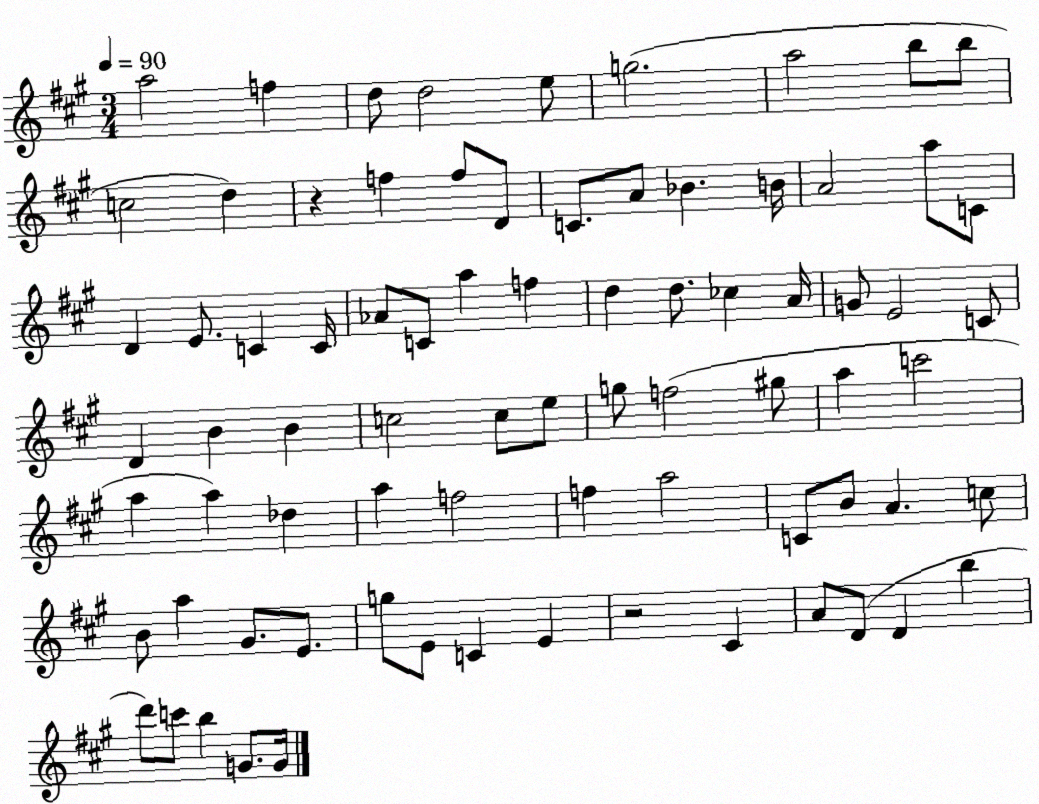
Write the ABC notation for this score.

X:1
T:
M:3/4
L:1/8
Q:1/4=90
K:A
a4 =f2 | d d4 e | (=g6 | a4 b b |
=c4 d2) | z2 =f2 =f D | =C3/2 A _B3 =B/2 | A4 a =C |
D2 E3/2 =C2 =C/2 | _A =C =a2 =f2 | d2 d3/2 _c2 A/2 | =G E4 =C |
D2 B2 B2 | =c4 =c e | =g (=f4 ^g | a2 =c'4 |
a2 a2) _d2 | a2 =f4 | =f2 a4 | =C B A3 =c |
B a2 G3/2 E3/2 | =g E =C2 E2 | z4 C2 | A (D D2 b2 |
d') =c' b2 =G3/2 =G/2 |]